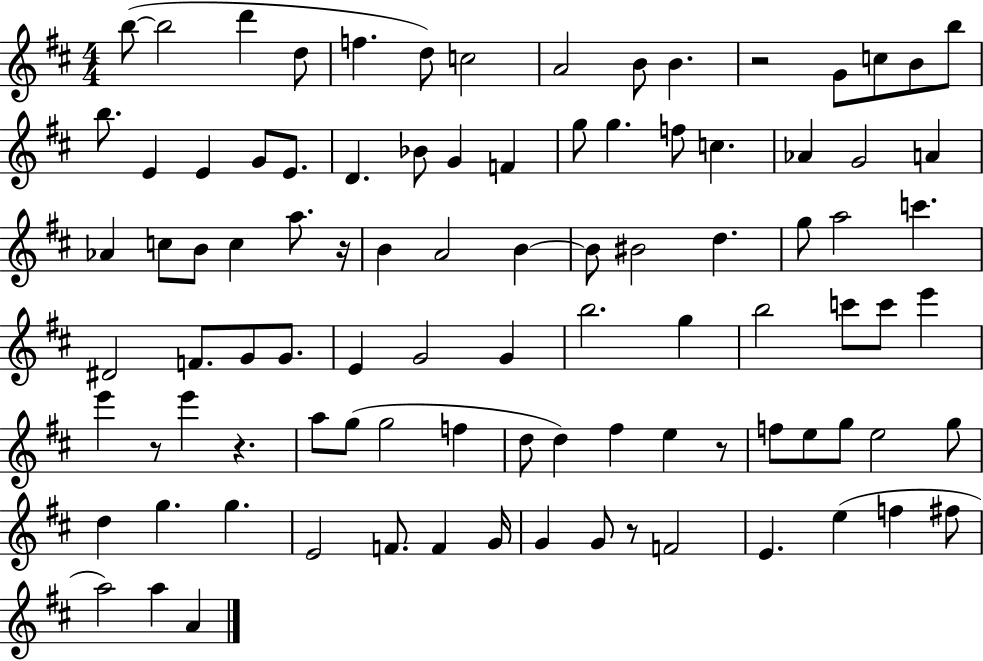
{
  \clef treble
  \numericTimeSignature
  \time 4/4
  \key d \major
  b''8~( b''2 d'''4 d''8 | f''4. d''8) c''2 | a'2 b'8 b'4. | r2 g'8 c''8 b'8 b''8 | \break b''8. e'4 e'4 g'8 e'8. | d'4. bes'8 g'4 f'4 | g''8 g''4. f''8 c''4. | aes'4 g'2 a'4 | \break aes'4 c''8 b'8 c''4 a''8. r16 | b'4 a'2 b'4~ | b'8 bis'2 d''4. | g''8 a''2 c'''4. | \break dis'2 f'8. g'8 g'8. | e'4 g'2 g'4 | b''2. g''4 | b''2 c'''8 c'''8 e'''4 | \break e'''4 r8 e'''4 r4. | a''8 g''8( g''2 f''4 | d''8 d''4) fis''4 e''4 r8 | f''8 e''8 g''8 e''2 g''8 | \break d''4 g''4. g''4. | e'2 f'8. f'4 g'16 | g'4 g'8 r8 f'2 | e'4. e''4( f''4 fis''8 | \break a''2) a''4 a'4 | \bar "|."
}